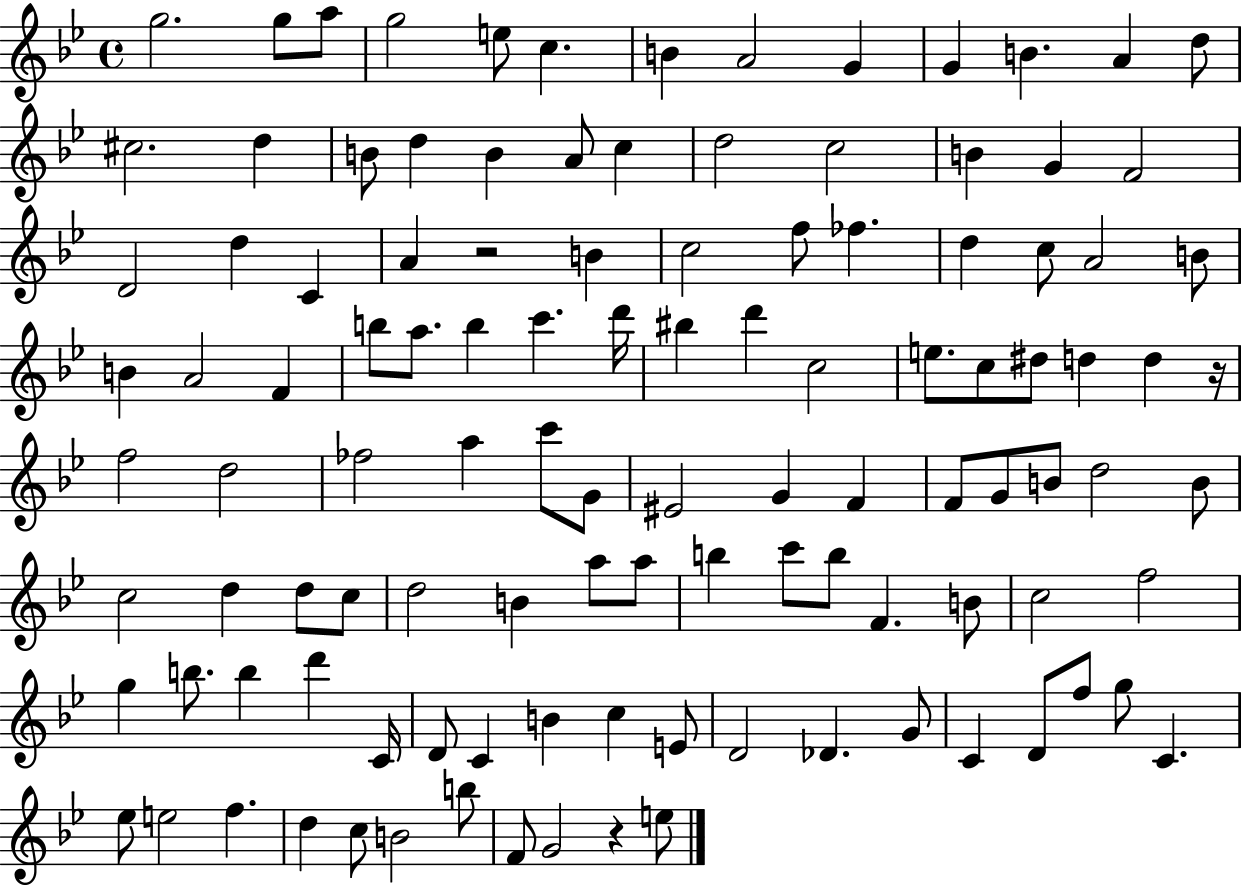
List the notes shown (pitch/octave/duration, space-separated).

G5/h. G5/e A5/e G5/h E5/e C5/q. B4/q A4/h G4/q G4/q B4/q. A4/q D5/e C#5/h. D5/q B4/e D5/q B4/q A4/e C5/q D5/h C5/h B4/q G4/q F4/h D4/h D5/q C4/q A4/q R/h B4/q C5/h F5/e Fb5/q. D5/q C5/e A4/h B4/e B4/q A4/h F4/q B5/e A5/e. B5/q C6/q. D6/s B#5/q D6/q C5/h E5/e. C5/e D#5/e D5/q D5/q R/s F5/h D5/h Fb5/h A5/q C6/e G4/e E#4/h G4/q F4/q F4/e G4/e B4/e D5/h B4/e C5/h D5/q D5/e C5/e D5/h B4/q A5/e A5/e B5/q C6/e B5/e F4/q. B4/e C5/h F5/h G5/q B5/e. B5/q D6/q C4/s D4/e C4/q B4/q C5/q E4/e D4/h Db4/q. G4/e C4/q D4/e F5/e G5/e C4/q. Eb5/e E5/h F5/q. D5/q C5/e B4/h B5/e F4/e G4/h R/q E5/e